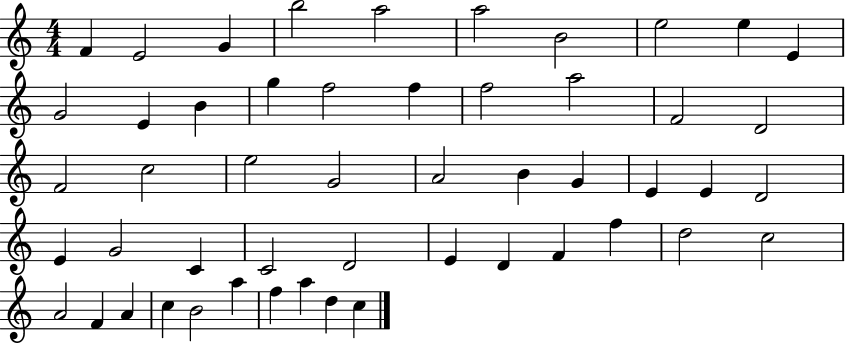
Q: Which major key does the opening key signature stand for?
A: C major